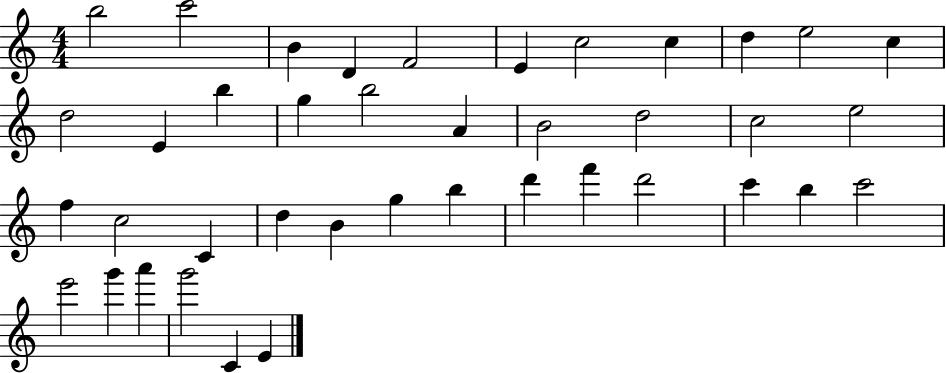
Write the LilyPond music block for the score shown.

{
  \clef treble
  \numericTimeSignature
  \time 4/4
  \key c \major
  b''2 c'''2 | b'4 d'4 f'2 | e'4 c''2 c''4 | d''4 e''2 c''4 | \break d''2 e'4 b''4 | g''4 b''2 a'4 | b'2 d''2 | c''2 e''2 | \break f''4 c''2 c'4 | d''4 b'4 g''4 b''4 | d'''4 f'''4 d'''2 | c'''4 b''4 c'''2 | \break e'''2 g'''4 a'''4 | g'''2 c'4 e'4 | \bar "|."
}